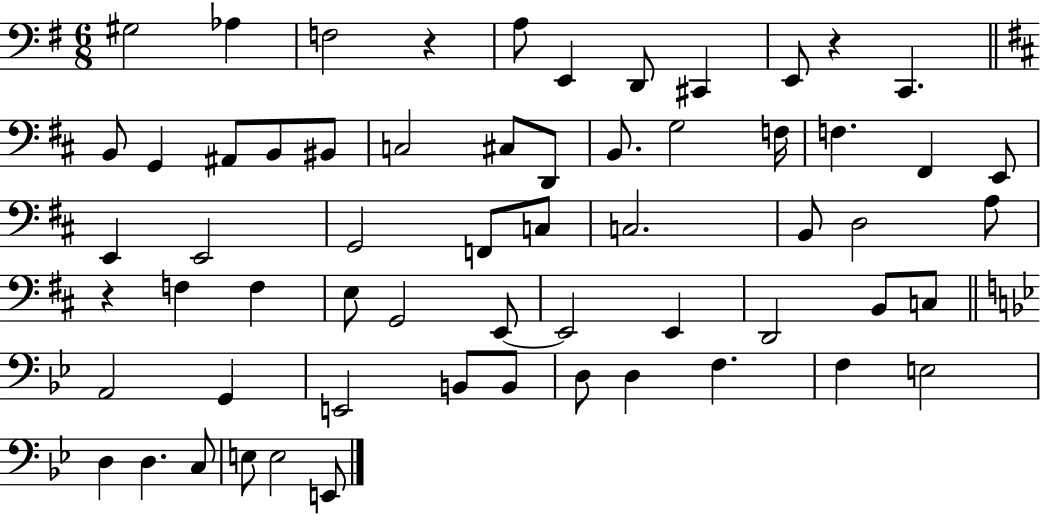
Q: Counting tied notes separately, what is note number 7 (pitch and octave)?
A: C#2